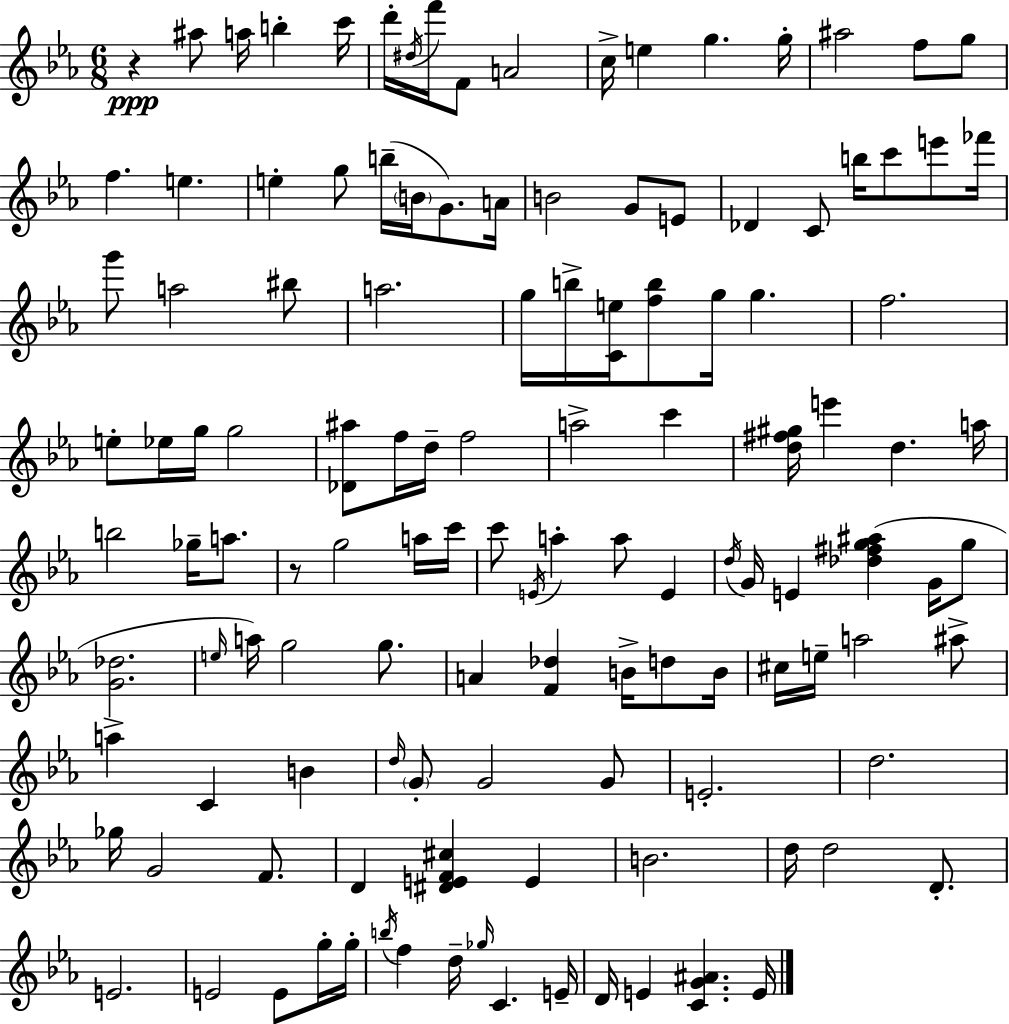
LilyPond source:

{
  \clef treble
  \numericTimeSignature
  \time 6/8
  \key ees \major
  r4\ppp ais''8 a''16 b''4-. c'''16 | d'''16-. \acciaccatura { dis''16 } f'''16 f'8 a'2 | c''16-> e''4 g''4. g''16-. | ais''2 f''8 g''8 | \break f''4. e''4. | e''4-. g''8 b''16--( \parenthesize b'16 g'8.) a'16 | b'2 g'8 e'8 | des'4 c'8 b''16 c'''8 e'''8 fes'''16 | \break g'''8 a''2 bis''8 | a''2. | g''16 b''16-> <c' e''>16 <f'' b''>8 g''16 g''4. | f''2. | \break e''8-. ees''16 g''16 g''2 | <des' ais''>8 f''16 d''16-- f''2 | a''2-> c'''4 | <d'' fis'' gis''>16 e'''4 d''4. a''16 | \break b''2 ges''16-- a''8. | r8 g''2 a''16 c'''16 | c'''8 \acciaccatura { e'16 } a''4-. a''8 e'4 | \acciaccatura { d''16 } g'16 e'4 <des'' fis'' g'' ais''>4( g'16 g''8 | \break <g' des''>2. | \grace { e''16 } a''16) g''2 g''8. | a'4 <f' des''>4 b'16-> d''8 b'16 | cis''16 e''16-- a''2 ais''8-> | \break a''4-> c'4 b'4 | \grace { d''16 } \parenthesize g'8-. g'2 g'8 | e'2.-. | d''2. | \break ges''16 g'2 f'8. | d'4 <dis' e' f' cis''>4 e'4 | b'2. | d''16 d''2 d'8.-. | \break e'2. | e'2 e'8 g''16-. g''16-. | \acciaccatura { b''16 } f''4 d''16-- \grace { ges''16 } c'4. e'16-- | d'16 e'4 <c' g' ais'>4. e'16 | \break \bar "|."
}